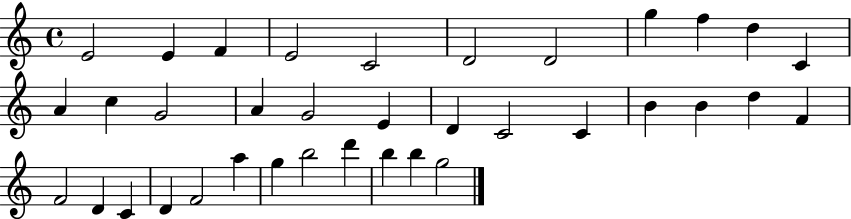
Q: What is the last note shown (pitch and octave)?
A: G5